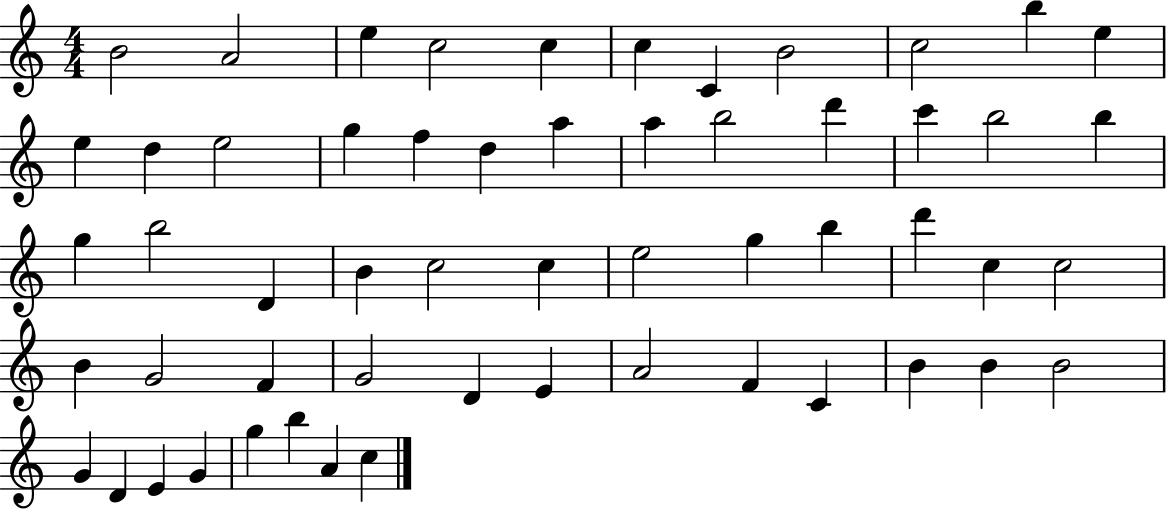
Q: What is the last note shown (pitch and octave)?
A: C5